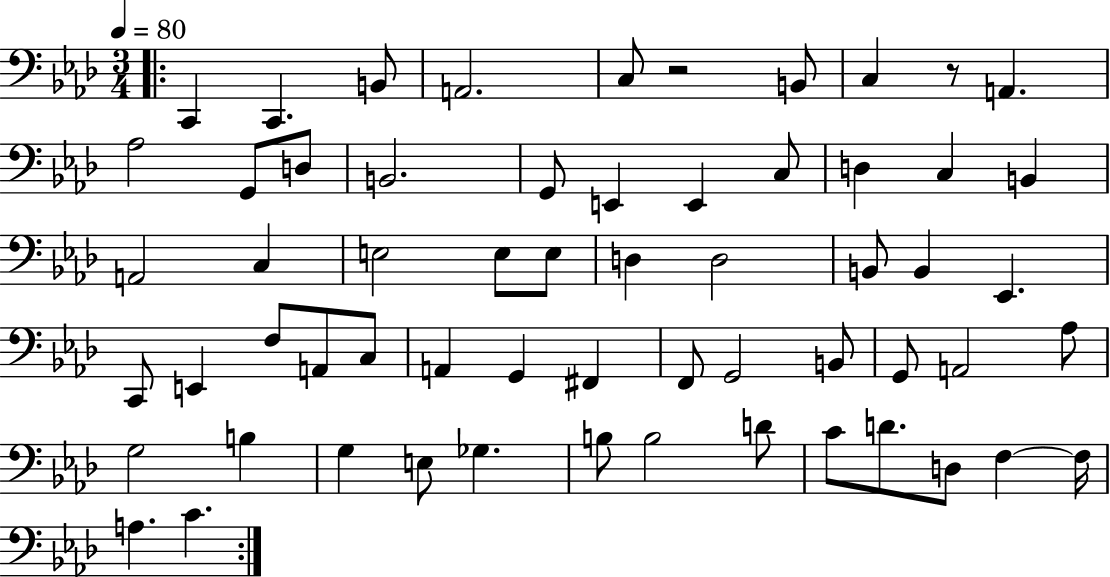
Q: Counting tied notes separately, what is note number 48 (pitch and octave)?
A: Gb3